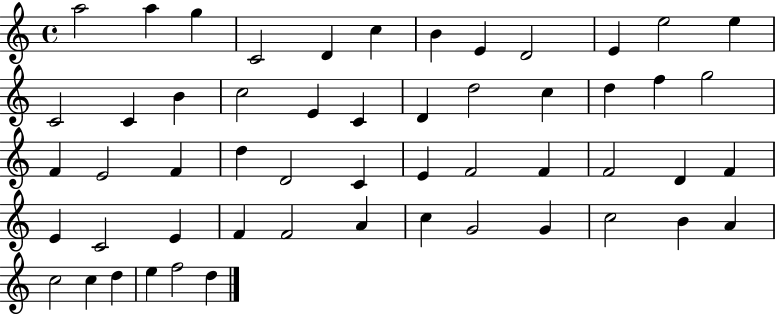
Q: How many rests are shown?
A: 0